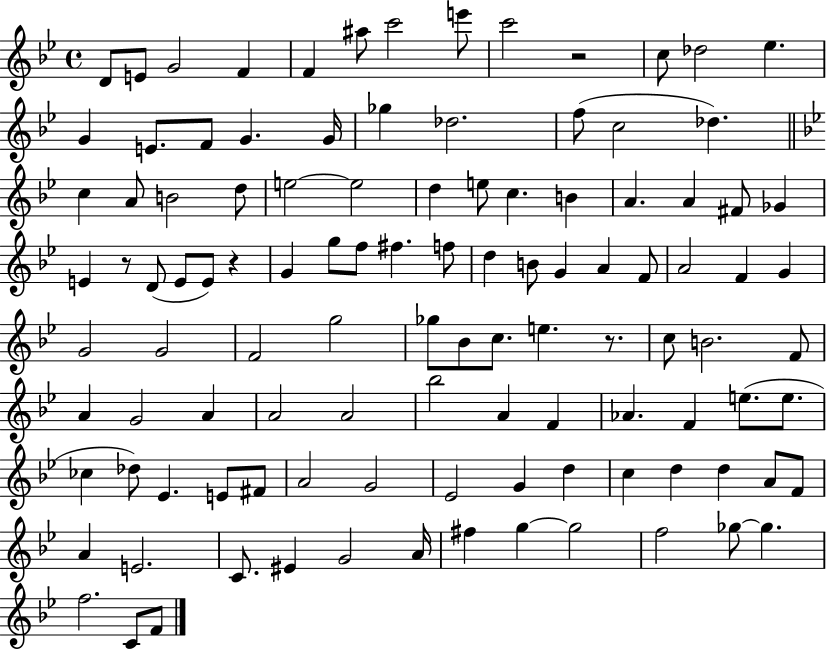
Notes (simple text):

D4/e E4/e G4/h F4/q F4/q A#5/e C6/h E6/e C6/h R/h C5/e Db5/h Eb5/q. G4/q E4/e. F4/e G4/q. G4/s Gb5/q Db5/h. F5/e C5/h Db5/q. C5/q A4/e B4/h D5/e E5/h E5/h D5/q E5/e C5/q. B4/q A4/q. A4/q F#4/e Gb4/q E4/q R/e D4/e E4/e E4/e R/q G4/q G5/e F5/e F#5/q. F5/e D5/q B4/e G4/q A4/q F4/e A4/h F4/q G4/q G4/h G4/h F4/h G5/h Gb5/e Bb4/e C5/e. E5/q. R/e. C5/e B4/h. F4/e A4/q G4/h A4/q A4/h A4/h Bb5/h A4/q F4/q Ab4/q. F4/q E5/e. E5/e. Cb5/q Db5/e Eb4/q. E4/e F#4/e A4/h G4/h Eb4/h G4/q D5/q C5/q D5/q D5/q A4/e F4/e A4/q E4/h. C4/e. E#4/q G4/h A4/s F#5/q G5/q G5/h F5/h Gb5/e Gb5/q. F5/h. C4/e F4/e